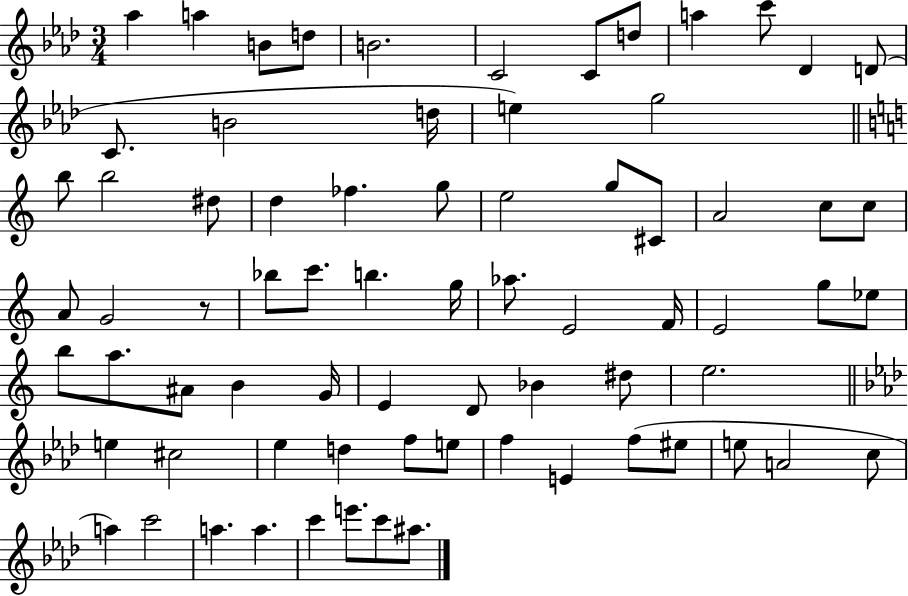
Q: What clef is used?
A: treble